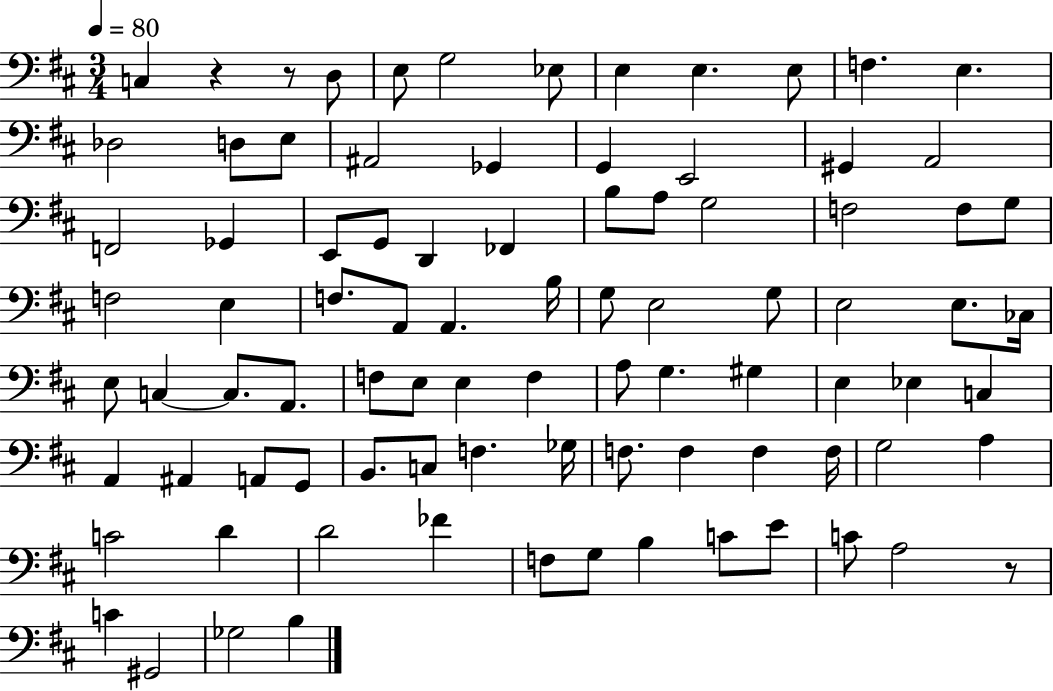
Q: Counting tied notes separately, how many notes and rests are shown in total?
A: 89